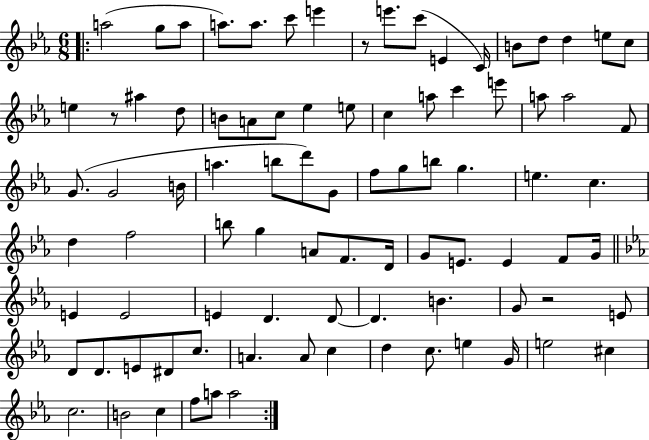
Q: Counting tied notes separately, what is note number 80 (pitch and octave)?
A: C5